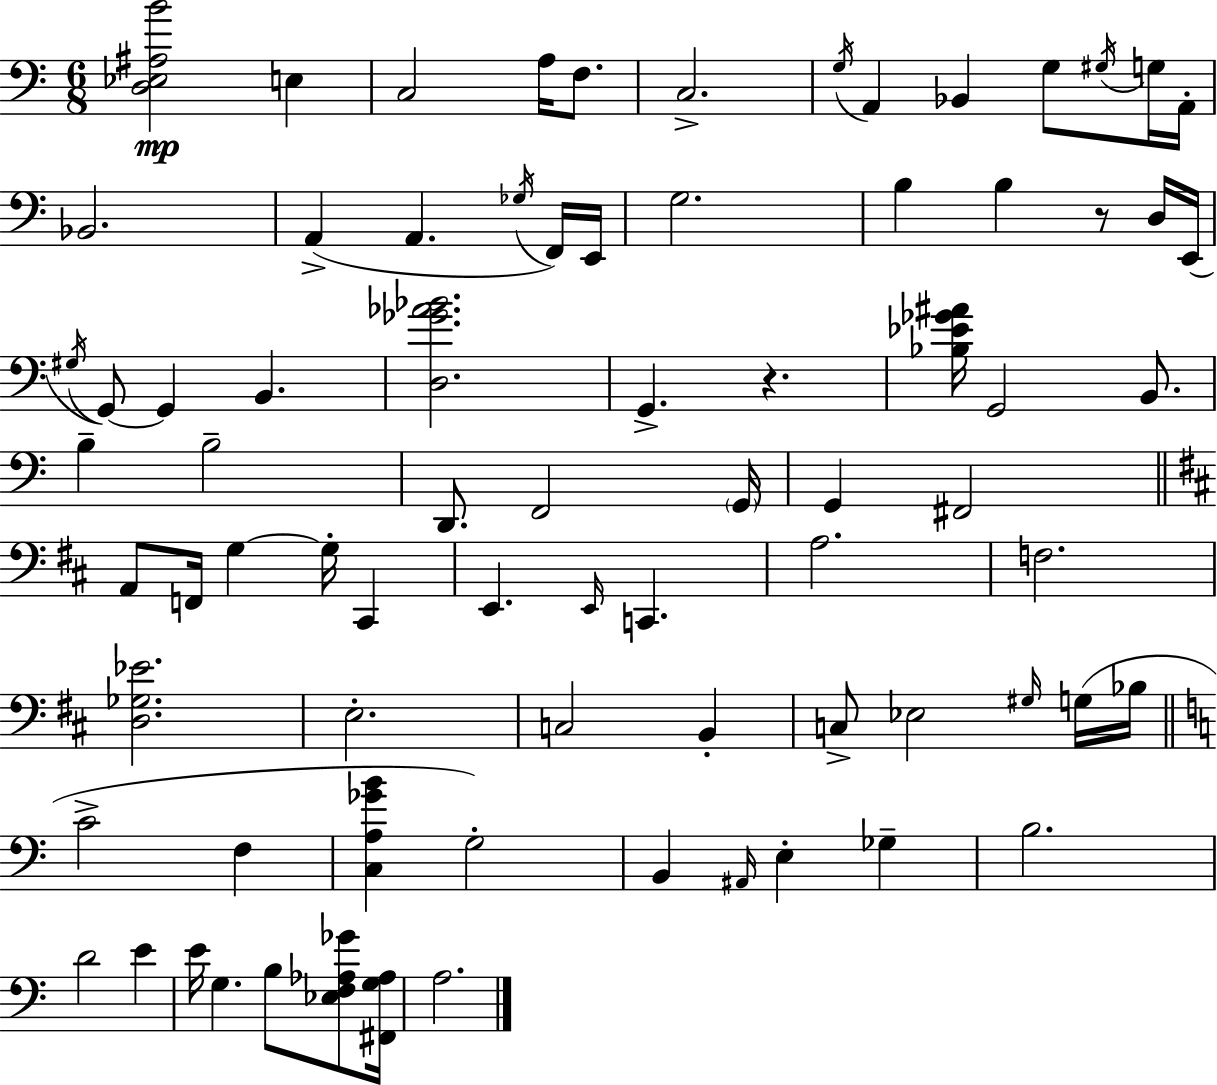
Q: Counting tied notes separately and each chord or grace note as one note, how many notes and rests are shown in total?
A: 78